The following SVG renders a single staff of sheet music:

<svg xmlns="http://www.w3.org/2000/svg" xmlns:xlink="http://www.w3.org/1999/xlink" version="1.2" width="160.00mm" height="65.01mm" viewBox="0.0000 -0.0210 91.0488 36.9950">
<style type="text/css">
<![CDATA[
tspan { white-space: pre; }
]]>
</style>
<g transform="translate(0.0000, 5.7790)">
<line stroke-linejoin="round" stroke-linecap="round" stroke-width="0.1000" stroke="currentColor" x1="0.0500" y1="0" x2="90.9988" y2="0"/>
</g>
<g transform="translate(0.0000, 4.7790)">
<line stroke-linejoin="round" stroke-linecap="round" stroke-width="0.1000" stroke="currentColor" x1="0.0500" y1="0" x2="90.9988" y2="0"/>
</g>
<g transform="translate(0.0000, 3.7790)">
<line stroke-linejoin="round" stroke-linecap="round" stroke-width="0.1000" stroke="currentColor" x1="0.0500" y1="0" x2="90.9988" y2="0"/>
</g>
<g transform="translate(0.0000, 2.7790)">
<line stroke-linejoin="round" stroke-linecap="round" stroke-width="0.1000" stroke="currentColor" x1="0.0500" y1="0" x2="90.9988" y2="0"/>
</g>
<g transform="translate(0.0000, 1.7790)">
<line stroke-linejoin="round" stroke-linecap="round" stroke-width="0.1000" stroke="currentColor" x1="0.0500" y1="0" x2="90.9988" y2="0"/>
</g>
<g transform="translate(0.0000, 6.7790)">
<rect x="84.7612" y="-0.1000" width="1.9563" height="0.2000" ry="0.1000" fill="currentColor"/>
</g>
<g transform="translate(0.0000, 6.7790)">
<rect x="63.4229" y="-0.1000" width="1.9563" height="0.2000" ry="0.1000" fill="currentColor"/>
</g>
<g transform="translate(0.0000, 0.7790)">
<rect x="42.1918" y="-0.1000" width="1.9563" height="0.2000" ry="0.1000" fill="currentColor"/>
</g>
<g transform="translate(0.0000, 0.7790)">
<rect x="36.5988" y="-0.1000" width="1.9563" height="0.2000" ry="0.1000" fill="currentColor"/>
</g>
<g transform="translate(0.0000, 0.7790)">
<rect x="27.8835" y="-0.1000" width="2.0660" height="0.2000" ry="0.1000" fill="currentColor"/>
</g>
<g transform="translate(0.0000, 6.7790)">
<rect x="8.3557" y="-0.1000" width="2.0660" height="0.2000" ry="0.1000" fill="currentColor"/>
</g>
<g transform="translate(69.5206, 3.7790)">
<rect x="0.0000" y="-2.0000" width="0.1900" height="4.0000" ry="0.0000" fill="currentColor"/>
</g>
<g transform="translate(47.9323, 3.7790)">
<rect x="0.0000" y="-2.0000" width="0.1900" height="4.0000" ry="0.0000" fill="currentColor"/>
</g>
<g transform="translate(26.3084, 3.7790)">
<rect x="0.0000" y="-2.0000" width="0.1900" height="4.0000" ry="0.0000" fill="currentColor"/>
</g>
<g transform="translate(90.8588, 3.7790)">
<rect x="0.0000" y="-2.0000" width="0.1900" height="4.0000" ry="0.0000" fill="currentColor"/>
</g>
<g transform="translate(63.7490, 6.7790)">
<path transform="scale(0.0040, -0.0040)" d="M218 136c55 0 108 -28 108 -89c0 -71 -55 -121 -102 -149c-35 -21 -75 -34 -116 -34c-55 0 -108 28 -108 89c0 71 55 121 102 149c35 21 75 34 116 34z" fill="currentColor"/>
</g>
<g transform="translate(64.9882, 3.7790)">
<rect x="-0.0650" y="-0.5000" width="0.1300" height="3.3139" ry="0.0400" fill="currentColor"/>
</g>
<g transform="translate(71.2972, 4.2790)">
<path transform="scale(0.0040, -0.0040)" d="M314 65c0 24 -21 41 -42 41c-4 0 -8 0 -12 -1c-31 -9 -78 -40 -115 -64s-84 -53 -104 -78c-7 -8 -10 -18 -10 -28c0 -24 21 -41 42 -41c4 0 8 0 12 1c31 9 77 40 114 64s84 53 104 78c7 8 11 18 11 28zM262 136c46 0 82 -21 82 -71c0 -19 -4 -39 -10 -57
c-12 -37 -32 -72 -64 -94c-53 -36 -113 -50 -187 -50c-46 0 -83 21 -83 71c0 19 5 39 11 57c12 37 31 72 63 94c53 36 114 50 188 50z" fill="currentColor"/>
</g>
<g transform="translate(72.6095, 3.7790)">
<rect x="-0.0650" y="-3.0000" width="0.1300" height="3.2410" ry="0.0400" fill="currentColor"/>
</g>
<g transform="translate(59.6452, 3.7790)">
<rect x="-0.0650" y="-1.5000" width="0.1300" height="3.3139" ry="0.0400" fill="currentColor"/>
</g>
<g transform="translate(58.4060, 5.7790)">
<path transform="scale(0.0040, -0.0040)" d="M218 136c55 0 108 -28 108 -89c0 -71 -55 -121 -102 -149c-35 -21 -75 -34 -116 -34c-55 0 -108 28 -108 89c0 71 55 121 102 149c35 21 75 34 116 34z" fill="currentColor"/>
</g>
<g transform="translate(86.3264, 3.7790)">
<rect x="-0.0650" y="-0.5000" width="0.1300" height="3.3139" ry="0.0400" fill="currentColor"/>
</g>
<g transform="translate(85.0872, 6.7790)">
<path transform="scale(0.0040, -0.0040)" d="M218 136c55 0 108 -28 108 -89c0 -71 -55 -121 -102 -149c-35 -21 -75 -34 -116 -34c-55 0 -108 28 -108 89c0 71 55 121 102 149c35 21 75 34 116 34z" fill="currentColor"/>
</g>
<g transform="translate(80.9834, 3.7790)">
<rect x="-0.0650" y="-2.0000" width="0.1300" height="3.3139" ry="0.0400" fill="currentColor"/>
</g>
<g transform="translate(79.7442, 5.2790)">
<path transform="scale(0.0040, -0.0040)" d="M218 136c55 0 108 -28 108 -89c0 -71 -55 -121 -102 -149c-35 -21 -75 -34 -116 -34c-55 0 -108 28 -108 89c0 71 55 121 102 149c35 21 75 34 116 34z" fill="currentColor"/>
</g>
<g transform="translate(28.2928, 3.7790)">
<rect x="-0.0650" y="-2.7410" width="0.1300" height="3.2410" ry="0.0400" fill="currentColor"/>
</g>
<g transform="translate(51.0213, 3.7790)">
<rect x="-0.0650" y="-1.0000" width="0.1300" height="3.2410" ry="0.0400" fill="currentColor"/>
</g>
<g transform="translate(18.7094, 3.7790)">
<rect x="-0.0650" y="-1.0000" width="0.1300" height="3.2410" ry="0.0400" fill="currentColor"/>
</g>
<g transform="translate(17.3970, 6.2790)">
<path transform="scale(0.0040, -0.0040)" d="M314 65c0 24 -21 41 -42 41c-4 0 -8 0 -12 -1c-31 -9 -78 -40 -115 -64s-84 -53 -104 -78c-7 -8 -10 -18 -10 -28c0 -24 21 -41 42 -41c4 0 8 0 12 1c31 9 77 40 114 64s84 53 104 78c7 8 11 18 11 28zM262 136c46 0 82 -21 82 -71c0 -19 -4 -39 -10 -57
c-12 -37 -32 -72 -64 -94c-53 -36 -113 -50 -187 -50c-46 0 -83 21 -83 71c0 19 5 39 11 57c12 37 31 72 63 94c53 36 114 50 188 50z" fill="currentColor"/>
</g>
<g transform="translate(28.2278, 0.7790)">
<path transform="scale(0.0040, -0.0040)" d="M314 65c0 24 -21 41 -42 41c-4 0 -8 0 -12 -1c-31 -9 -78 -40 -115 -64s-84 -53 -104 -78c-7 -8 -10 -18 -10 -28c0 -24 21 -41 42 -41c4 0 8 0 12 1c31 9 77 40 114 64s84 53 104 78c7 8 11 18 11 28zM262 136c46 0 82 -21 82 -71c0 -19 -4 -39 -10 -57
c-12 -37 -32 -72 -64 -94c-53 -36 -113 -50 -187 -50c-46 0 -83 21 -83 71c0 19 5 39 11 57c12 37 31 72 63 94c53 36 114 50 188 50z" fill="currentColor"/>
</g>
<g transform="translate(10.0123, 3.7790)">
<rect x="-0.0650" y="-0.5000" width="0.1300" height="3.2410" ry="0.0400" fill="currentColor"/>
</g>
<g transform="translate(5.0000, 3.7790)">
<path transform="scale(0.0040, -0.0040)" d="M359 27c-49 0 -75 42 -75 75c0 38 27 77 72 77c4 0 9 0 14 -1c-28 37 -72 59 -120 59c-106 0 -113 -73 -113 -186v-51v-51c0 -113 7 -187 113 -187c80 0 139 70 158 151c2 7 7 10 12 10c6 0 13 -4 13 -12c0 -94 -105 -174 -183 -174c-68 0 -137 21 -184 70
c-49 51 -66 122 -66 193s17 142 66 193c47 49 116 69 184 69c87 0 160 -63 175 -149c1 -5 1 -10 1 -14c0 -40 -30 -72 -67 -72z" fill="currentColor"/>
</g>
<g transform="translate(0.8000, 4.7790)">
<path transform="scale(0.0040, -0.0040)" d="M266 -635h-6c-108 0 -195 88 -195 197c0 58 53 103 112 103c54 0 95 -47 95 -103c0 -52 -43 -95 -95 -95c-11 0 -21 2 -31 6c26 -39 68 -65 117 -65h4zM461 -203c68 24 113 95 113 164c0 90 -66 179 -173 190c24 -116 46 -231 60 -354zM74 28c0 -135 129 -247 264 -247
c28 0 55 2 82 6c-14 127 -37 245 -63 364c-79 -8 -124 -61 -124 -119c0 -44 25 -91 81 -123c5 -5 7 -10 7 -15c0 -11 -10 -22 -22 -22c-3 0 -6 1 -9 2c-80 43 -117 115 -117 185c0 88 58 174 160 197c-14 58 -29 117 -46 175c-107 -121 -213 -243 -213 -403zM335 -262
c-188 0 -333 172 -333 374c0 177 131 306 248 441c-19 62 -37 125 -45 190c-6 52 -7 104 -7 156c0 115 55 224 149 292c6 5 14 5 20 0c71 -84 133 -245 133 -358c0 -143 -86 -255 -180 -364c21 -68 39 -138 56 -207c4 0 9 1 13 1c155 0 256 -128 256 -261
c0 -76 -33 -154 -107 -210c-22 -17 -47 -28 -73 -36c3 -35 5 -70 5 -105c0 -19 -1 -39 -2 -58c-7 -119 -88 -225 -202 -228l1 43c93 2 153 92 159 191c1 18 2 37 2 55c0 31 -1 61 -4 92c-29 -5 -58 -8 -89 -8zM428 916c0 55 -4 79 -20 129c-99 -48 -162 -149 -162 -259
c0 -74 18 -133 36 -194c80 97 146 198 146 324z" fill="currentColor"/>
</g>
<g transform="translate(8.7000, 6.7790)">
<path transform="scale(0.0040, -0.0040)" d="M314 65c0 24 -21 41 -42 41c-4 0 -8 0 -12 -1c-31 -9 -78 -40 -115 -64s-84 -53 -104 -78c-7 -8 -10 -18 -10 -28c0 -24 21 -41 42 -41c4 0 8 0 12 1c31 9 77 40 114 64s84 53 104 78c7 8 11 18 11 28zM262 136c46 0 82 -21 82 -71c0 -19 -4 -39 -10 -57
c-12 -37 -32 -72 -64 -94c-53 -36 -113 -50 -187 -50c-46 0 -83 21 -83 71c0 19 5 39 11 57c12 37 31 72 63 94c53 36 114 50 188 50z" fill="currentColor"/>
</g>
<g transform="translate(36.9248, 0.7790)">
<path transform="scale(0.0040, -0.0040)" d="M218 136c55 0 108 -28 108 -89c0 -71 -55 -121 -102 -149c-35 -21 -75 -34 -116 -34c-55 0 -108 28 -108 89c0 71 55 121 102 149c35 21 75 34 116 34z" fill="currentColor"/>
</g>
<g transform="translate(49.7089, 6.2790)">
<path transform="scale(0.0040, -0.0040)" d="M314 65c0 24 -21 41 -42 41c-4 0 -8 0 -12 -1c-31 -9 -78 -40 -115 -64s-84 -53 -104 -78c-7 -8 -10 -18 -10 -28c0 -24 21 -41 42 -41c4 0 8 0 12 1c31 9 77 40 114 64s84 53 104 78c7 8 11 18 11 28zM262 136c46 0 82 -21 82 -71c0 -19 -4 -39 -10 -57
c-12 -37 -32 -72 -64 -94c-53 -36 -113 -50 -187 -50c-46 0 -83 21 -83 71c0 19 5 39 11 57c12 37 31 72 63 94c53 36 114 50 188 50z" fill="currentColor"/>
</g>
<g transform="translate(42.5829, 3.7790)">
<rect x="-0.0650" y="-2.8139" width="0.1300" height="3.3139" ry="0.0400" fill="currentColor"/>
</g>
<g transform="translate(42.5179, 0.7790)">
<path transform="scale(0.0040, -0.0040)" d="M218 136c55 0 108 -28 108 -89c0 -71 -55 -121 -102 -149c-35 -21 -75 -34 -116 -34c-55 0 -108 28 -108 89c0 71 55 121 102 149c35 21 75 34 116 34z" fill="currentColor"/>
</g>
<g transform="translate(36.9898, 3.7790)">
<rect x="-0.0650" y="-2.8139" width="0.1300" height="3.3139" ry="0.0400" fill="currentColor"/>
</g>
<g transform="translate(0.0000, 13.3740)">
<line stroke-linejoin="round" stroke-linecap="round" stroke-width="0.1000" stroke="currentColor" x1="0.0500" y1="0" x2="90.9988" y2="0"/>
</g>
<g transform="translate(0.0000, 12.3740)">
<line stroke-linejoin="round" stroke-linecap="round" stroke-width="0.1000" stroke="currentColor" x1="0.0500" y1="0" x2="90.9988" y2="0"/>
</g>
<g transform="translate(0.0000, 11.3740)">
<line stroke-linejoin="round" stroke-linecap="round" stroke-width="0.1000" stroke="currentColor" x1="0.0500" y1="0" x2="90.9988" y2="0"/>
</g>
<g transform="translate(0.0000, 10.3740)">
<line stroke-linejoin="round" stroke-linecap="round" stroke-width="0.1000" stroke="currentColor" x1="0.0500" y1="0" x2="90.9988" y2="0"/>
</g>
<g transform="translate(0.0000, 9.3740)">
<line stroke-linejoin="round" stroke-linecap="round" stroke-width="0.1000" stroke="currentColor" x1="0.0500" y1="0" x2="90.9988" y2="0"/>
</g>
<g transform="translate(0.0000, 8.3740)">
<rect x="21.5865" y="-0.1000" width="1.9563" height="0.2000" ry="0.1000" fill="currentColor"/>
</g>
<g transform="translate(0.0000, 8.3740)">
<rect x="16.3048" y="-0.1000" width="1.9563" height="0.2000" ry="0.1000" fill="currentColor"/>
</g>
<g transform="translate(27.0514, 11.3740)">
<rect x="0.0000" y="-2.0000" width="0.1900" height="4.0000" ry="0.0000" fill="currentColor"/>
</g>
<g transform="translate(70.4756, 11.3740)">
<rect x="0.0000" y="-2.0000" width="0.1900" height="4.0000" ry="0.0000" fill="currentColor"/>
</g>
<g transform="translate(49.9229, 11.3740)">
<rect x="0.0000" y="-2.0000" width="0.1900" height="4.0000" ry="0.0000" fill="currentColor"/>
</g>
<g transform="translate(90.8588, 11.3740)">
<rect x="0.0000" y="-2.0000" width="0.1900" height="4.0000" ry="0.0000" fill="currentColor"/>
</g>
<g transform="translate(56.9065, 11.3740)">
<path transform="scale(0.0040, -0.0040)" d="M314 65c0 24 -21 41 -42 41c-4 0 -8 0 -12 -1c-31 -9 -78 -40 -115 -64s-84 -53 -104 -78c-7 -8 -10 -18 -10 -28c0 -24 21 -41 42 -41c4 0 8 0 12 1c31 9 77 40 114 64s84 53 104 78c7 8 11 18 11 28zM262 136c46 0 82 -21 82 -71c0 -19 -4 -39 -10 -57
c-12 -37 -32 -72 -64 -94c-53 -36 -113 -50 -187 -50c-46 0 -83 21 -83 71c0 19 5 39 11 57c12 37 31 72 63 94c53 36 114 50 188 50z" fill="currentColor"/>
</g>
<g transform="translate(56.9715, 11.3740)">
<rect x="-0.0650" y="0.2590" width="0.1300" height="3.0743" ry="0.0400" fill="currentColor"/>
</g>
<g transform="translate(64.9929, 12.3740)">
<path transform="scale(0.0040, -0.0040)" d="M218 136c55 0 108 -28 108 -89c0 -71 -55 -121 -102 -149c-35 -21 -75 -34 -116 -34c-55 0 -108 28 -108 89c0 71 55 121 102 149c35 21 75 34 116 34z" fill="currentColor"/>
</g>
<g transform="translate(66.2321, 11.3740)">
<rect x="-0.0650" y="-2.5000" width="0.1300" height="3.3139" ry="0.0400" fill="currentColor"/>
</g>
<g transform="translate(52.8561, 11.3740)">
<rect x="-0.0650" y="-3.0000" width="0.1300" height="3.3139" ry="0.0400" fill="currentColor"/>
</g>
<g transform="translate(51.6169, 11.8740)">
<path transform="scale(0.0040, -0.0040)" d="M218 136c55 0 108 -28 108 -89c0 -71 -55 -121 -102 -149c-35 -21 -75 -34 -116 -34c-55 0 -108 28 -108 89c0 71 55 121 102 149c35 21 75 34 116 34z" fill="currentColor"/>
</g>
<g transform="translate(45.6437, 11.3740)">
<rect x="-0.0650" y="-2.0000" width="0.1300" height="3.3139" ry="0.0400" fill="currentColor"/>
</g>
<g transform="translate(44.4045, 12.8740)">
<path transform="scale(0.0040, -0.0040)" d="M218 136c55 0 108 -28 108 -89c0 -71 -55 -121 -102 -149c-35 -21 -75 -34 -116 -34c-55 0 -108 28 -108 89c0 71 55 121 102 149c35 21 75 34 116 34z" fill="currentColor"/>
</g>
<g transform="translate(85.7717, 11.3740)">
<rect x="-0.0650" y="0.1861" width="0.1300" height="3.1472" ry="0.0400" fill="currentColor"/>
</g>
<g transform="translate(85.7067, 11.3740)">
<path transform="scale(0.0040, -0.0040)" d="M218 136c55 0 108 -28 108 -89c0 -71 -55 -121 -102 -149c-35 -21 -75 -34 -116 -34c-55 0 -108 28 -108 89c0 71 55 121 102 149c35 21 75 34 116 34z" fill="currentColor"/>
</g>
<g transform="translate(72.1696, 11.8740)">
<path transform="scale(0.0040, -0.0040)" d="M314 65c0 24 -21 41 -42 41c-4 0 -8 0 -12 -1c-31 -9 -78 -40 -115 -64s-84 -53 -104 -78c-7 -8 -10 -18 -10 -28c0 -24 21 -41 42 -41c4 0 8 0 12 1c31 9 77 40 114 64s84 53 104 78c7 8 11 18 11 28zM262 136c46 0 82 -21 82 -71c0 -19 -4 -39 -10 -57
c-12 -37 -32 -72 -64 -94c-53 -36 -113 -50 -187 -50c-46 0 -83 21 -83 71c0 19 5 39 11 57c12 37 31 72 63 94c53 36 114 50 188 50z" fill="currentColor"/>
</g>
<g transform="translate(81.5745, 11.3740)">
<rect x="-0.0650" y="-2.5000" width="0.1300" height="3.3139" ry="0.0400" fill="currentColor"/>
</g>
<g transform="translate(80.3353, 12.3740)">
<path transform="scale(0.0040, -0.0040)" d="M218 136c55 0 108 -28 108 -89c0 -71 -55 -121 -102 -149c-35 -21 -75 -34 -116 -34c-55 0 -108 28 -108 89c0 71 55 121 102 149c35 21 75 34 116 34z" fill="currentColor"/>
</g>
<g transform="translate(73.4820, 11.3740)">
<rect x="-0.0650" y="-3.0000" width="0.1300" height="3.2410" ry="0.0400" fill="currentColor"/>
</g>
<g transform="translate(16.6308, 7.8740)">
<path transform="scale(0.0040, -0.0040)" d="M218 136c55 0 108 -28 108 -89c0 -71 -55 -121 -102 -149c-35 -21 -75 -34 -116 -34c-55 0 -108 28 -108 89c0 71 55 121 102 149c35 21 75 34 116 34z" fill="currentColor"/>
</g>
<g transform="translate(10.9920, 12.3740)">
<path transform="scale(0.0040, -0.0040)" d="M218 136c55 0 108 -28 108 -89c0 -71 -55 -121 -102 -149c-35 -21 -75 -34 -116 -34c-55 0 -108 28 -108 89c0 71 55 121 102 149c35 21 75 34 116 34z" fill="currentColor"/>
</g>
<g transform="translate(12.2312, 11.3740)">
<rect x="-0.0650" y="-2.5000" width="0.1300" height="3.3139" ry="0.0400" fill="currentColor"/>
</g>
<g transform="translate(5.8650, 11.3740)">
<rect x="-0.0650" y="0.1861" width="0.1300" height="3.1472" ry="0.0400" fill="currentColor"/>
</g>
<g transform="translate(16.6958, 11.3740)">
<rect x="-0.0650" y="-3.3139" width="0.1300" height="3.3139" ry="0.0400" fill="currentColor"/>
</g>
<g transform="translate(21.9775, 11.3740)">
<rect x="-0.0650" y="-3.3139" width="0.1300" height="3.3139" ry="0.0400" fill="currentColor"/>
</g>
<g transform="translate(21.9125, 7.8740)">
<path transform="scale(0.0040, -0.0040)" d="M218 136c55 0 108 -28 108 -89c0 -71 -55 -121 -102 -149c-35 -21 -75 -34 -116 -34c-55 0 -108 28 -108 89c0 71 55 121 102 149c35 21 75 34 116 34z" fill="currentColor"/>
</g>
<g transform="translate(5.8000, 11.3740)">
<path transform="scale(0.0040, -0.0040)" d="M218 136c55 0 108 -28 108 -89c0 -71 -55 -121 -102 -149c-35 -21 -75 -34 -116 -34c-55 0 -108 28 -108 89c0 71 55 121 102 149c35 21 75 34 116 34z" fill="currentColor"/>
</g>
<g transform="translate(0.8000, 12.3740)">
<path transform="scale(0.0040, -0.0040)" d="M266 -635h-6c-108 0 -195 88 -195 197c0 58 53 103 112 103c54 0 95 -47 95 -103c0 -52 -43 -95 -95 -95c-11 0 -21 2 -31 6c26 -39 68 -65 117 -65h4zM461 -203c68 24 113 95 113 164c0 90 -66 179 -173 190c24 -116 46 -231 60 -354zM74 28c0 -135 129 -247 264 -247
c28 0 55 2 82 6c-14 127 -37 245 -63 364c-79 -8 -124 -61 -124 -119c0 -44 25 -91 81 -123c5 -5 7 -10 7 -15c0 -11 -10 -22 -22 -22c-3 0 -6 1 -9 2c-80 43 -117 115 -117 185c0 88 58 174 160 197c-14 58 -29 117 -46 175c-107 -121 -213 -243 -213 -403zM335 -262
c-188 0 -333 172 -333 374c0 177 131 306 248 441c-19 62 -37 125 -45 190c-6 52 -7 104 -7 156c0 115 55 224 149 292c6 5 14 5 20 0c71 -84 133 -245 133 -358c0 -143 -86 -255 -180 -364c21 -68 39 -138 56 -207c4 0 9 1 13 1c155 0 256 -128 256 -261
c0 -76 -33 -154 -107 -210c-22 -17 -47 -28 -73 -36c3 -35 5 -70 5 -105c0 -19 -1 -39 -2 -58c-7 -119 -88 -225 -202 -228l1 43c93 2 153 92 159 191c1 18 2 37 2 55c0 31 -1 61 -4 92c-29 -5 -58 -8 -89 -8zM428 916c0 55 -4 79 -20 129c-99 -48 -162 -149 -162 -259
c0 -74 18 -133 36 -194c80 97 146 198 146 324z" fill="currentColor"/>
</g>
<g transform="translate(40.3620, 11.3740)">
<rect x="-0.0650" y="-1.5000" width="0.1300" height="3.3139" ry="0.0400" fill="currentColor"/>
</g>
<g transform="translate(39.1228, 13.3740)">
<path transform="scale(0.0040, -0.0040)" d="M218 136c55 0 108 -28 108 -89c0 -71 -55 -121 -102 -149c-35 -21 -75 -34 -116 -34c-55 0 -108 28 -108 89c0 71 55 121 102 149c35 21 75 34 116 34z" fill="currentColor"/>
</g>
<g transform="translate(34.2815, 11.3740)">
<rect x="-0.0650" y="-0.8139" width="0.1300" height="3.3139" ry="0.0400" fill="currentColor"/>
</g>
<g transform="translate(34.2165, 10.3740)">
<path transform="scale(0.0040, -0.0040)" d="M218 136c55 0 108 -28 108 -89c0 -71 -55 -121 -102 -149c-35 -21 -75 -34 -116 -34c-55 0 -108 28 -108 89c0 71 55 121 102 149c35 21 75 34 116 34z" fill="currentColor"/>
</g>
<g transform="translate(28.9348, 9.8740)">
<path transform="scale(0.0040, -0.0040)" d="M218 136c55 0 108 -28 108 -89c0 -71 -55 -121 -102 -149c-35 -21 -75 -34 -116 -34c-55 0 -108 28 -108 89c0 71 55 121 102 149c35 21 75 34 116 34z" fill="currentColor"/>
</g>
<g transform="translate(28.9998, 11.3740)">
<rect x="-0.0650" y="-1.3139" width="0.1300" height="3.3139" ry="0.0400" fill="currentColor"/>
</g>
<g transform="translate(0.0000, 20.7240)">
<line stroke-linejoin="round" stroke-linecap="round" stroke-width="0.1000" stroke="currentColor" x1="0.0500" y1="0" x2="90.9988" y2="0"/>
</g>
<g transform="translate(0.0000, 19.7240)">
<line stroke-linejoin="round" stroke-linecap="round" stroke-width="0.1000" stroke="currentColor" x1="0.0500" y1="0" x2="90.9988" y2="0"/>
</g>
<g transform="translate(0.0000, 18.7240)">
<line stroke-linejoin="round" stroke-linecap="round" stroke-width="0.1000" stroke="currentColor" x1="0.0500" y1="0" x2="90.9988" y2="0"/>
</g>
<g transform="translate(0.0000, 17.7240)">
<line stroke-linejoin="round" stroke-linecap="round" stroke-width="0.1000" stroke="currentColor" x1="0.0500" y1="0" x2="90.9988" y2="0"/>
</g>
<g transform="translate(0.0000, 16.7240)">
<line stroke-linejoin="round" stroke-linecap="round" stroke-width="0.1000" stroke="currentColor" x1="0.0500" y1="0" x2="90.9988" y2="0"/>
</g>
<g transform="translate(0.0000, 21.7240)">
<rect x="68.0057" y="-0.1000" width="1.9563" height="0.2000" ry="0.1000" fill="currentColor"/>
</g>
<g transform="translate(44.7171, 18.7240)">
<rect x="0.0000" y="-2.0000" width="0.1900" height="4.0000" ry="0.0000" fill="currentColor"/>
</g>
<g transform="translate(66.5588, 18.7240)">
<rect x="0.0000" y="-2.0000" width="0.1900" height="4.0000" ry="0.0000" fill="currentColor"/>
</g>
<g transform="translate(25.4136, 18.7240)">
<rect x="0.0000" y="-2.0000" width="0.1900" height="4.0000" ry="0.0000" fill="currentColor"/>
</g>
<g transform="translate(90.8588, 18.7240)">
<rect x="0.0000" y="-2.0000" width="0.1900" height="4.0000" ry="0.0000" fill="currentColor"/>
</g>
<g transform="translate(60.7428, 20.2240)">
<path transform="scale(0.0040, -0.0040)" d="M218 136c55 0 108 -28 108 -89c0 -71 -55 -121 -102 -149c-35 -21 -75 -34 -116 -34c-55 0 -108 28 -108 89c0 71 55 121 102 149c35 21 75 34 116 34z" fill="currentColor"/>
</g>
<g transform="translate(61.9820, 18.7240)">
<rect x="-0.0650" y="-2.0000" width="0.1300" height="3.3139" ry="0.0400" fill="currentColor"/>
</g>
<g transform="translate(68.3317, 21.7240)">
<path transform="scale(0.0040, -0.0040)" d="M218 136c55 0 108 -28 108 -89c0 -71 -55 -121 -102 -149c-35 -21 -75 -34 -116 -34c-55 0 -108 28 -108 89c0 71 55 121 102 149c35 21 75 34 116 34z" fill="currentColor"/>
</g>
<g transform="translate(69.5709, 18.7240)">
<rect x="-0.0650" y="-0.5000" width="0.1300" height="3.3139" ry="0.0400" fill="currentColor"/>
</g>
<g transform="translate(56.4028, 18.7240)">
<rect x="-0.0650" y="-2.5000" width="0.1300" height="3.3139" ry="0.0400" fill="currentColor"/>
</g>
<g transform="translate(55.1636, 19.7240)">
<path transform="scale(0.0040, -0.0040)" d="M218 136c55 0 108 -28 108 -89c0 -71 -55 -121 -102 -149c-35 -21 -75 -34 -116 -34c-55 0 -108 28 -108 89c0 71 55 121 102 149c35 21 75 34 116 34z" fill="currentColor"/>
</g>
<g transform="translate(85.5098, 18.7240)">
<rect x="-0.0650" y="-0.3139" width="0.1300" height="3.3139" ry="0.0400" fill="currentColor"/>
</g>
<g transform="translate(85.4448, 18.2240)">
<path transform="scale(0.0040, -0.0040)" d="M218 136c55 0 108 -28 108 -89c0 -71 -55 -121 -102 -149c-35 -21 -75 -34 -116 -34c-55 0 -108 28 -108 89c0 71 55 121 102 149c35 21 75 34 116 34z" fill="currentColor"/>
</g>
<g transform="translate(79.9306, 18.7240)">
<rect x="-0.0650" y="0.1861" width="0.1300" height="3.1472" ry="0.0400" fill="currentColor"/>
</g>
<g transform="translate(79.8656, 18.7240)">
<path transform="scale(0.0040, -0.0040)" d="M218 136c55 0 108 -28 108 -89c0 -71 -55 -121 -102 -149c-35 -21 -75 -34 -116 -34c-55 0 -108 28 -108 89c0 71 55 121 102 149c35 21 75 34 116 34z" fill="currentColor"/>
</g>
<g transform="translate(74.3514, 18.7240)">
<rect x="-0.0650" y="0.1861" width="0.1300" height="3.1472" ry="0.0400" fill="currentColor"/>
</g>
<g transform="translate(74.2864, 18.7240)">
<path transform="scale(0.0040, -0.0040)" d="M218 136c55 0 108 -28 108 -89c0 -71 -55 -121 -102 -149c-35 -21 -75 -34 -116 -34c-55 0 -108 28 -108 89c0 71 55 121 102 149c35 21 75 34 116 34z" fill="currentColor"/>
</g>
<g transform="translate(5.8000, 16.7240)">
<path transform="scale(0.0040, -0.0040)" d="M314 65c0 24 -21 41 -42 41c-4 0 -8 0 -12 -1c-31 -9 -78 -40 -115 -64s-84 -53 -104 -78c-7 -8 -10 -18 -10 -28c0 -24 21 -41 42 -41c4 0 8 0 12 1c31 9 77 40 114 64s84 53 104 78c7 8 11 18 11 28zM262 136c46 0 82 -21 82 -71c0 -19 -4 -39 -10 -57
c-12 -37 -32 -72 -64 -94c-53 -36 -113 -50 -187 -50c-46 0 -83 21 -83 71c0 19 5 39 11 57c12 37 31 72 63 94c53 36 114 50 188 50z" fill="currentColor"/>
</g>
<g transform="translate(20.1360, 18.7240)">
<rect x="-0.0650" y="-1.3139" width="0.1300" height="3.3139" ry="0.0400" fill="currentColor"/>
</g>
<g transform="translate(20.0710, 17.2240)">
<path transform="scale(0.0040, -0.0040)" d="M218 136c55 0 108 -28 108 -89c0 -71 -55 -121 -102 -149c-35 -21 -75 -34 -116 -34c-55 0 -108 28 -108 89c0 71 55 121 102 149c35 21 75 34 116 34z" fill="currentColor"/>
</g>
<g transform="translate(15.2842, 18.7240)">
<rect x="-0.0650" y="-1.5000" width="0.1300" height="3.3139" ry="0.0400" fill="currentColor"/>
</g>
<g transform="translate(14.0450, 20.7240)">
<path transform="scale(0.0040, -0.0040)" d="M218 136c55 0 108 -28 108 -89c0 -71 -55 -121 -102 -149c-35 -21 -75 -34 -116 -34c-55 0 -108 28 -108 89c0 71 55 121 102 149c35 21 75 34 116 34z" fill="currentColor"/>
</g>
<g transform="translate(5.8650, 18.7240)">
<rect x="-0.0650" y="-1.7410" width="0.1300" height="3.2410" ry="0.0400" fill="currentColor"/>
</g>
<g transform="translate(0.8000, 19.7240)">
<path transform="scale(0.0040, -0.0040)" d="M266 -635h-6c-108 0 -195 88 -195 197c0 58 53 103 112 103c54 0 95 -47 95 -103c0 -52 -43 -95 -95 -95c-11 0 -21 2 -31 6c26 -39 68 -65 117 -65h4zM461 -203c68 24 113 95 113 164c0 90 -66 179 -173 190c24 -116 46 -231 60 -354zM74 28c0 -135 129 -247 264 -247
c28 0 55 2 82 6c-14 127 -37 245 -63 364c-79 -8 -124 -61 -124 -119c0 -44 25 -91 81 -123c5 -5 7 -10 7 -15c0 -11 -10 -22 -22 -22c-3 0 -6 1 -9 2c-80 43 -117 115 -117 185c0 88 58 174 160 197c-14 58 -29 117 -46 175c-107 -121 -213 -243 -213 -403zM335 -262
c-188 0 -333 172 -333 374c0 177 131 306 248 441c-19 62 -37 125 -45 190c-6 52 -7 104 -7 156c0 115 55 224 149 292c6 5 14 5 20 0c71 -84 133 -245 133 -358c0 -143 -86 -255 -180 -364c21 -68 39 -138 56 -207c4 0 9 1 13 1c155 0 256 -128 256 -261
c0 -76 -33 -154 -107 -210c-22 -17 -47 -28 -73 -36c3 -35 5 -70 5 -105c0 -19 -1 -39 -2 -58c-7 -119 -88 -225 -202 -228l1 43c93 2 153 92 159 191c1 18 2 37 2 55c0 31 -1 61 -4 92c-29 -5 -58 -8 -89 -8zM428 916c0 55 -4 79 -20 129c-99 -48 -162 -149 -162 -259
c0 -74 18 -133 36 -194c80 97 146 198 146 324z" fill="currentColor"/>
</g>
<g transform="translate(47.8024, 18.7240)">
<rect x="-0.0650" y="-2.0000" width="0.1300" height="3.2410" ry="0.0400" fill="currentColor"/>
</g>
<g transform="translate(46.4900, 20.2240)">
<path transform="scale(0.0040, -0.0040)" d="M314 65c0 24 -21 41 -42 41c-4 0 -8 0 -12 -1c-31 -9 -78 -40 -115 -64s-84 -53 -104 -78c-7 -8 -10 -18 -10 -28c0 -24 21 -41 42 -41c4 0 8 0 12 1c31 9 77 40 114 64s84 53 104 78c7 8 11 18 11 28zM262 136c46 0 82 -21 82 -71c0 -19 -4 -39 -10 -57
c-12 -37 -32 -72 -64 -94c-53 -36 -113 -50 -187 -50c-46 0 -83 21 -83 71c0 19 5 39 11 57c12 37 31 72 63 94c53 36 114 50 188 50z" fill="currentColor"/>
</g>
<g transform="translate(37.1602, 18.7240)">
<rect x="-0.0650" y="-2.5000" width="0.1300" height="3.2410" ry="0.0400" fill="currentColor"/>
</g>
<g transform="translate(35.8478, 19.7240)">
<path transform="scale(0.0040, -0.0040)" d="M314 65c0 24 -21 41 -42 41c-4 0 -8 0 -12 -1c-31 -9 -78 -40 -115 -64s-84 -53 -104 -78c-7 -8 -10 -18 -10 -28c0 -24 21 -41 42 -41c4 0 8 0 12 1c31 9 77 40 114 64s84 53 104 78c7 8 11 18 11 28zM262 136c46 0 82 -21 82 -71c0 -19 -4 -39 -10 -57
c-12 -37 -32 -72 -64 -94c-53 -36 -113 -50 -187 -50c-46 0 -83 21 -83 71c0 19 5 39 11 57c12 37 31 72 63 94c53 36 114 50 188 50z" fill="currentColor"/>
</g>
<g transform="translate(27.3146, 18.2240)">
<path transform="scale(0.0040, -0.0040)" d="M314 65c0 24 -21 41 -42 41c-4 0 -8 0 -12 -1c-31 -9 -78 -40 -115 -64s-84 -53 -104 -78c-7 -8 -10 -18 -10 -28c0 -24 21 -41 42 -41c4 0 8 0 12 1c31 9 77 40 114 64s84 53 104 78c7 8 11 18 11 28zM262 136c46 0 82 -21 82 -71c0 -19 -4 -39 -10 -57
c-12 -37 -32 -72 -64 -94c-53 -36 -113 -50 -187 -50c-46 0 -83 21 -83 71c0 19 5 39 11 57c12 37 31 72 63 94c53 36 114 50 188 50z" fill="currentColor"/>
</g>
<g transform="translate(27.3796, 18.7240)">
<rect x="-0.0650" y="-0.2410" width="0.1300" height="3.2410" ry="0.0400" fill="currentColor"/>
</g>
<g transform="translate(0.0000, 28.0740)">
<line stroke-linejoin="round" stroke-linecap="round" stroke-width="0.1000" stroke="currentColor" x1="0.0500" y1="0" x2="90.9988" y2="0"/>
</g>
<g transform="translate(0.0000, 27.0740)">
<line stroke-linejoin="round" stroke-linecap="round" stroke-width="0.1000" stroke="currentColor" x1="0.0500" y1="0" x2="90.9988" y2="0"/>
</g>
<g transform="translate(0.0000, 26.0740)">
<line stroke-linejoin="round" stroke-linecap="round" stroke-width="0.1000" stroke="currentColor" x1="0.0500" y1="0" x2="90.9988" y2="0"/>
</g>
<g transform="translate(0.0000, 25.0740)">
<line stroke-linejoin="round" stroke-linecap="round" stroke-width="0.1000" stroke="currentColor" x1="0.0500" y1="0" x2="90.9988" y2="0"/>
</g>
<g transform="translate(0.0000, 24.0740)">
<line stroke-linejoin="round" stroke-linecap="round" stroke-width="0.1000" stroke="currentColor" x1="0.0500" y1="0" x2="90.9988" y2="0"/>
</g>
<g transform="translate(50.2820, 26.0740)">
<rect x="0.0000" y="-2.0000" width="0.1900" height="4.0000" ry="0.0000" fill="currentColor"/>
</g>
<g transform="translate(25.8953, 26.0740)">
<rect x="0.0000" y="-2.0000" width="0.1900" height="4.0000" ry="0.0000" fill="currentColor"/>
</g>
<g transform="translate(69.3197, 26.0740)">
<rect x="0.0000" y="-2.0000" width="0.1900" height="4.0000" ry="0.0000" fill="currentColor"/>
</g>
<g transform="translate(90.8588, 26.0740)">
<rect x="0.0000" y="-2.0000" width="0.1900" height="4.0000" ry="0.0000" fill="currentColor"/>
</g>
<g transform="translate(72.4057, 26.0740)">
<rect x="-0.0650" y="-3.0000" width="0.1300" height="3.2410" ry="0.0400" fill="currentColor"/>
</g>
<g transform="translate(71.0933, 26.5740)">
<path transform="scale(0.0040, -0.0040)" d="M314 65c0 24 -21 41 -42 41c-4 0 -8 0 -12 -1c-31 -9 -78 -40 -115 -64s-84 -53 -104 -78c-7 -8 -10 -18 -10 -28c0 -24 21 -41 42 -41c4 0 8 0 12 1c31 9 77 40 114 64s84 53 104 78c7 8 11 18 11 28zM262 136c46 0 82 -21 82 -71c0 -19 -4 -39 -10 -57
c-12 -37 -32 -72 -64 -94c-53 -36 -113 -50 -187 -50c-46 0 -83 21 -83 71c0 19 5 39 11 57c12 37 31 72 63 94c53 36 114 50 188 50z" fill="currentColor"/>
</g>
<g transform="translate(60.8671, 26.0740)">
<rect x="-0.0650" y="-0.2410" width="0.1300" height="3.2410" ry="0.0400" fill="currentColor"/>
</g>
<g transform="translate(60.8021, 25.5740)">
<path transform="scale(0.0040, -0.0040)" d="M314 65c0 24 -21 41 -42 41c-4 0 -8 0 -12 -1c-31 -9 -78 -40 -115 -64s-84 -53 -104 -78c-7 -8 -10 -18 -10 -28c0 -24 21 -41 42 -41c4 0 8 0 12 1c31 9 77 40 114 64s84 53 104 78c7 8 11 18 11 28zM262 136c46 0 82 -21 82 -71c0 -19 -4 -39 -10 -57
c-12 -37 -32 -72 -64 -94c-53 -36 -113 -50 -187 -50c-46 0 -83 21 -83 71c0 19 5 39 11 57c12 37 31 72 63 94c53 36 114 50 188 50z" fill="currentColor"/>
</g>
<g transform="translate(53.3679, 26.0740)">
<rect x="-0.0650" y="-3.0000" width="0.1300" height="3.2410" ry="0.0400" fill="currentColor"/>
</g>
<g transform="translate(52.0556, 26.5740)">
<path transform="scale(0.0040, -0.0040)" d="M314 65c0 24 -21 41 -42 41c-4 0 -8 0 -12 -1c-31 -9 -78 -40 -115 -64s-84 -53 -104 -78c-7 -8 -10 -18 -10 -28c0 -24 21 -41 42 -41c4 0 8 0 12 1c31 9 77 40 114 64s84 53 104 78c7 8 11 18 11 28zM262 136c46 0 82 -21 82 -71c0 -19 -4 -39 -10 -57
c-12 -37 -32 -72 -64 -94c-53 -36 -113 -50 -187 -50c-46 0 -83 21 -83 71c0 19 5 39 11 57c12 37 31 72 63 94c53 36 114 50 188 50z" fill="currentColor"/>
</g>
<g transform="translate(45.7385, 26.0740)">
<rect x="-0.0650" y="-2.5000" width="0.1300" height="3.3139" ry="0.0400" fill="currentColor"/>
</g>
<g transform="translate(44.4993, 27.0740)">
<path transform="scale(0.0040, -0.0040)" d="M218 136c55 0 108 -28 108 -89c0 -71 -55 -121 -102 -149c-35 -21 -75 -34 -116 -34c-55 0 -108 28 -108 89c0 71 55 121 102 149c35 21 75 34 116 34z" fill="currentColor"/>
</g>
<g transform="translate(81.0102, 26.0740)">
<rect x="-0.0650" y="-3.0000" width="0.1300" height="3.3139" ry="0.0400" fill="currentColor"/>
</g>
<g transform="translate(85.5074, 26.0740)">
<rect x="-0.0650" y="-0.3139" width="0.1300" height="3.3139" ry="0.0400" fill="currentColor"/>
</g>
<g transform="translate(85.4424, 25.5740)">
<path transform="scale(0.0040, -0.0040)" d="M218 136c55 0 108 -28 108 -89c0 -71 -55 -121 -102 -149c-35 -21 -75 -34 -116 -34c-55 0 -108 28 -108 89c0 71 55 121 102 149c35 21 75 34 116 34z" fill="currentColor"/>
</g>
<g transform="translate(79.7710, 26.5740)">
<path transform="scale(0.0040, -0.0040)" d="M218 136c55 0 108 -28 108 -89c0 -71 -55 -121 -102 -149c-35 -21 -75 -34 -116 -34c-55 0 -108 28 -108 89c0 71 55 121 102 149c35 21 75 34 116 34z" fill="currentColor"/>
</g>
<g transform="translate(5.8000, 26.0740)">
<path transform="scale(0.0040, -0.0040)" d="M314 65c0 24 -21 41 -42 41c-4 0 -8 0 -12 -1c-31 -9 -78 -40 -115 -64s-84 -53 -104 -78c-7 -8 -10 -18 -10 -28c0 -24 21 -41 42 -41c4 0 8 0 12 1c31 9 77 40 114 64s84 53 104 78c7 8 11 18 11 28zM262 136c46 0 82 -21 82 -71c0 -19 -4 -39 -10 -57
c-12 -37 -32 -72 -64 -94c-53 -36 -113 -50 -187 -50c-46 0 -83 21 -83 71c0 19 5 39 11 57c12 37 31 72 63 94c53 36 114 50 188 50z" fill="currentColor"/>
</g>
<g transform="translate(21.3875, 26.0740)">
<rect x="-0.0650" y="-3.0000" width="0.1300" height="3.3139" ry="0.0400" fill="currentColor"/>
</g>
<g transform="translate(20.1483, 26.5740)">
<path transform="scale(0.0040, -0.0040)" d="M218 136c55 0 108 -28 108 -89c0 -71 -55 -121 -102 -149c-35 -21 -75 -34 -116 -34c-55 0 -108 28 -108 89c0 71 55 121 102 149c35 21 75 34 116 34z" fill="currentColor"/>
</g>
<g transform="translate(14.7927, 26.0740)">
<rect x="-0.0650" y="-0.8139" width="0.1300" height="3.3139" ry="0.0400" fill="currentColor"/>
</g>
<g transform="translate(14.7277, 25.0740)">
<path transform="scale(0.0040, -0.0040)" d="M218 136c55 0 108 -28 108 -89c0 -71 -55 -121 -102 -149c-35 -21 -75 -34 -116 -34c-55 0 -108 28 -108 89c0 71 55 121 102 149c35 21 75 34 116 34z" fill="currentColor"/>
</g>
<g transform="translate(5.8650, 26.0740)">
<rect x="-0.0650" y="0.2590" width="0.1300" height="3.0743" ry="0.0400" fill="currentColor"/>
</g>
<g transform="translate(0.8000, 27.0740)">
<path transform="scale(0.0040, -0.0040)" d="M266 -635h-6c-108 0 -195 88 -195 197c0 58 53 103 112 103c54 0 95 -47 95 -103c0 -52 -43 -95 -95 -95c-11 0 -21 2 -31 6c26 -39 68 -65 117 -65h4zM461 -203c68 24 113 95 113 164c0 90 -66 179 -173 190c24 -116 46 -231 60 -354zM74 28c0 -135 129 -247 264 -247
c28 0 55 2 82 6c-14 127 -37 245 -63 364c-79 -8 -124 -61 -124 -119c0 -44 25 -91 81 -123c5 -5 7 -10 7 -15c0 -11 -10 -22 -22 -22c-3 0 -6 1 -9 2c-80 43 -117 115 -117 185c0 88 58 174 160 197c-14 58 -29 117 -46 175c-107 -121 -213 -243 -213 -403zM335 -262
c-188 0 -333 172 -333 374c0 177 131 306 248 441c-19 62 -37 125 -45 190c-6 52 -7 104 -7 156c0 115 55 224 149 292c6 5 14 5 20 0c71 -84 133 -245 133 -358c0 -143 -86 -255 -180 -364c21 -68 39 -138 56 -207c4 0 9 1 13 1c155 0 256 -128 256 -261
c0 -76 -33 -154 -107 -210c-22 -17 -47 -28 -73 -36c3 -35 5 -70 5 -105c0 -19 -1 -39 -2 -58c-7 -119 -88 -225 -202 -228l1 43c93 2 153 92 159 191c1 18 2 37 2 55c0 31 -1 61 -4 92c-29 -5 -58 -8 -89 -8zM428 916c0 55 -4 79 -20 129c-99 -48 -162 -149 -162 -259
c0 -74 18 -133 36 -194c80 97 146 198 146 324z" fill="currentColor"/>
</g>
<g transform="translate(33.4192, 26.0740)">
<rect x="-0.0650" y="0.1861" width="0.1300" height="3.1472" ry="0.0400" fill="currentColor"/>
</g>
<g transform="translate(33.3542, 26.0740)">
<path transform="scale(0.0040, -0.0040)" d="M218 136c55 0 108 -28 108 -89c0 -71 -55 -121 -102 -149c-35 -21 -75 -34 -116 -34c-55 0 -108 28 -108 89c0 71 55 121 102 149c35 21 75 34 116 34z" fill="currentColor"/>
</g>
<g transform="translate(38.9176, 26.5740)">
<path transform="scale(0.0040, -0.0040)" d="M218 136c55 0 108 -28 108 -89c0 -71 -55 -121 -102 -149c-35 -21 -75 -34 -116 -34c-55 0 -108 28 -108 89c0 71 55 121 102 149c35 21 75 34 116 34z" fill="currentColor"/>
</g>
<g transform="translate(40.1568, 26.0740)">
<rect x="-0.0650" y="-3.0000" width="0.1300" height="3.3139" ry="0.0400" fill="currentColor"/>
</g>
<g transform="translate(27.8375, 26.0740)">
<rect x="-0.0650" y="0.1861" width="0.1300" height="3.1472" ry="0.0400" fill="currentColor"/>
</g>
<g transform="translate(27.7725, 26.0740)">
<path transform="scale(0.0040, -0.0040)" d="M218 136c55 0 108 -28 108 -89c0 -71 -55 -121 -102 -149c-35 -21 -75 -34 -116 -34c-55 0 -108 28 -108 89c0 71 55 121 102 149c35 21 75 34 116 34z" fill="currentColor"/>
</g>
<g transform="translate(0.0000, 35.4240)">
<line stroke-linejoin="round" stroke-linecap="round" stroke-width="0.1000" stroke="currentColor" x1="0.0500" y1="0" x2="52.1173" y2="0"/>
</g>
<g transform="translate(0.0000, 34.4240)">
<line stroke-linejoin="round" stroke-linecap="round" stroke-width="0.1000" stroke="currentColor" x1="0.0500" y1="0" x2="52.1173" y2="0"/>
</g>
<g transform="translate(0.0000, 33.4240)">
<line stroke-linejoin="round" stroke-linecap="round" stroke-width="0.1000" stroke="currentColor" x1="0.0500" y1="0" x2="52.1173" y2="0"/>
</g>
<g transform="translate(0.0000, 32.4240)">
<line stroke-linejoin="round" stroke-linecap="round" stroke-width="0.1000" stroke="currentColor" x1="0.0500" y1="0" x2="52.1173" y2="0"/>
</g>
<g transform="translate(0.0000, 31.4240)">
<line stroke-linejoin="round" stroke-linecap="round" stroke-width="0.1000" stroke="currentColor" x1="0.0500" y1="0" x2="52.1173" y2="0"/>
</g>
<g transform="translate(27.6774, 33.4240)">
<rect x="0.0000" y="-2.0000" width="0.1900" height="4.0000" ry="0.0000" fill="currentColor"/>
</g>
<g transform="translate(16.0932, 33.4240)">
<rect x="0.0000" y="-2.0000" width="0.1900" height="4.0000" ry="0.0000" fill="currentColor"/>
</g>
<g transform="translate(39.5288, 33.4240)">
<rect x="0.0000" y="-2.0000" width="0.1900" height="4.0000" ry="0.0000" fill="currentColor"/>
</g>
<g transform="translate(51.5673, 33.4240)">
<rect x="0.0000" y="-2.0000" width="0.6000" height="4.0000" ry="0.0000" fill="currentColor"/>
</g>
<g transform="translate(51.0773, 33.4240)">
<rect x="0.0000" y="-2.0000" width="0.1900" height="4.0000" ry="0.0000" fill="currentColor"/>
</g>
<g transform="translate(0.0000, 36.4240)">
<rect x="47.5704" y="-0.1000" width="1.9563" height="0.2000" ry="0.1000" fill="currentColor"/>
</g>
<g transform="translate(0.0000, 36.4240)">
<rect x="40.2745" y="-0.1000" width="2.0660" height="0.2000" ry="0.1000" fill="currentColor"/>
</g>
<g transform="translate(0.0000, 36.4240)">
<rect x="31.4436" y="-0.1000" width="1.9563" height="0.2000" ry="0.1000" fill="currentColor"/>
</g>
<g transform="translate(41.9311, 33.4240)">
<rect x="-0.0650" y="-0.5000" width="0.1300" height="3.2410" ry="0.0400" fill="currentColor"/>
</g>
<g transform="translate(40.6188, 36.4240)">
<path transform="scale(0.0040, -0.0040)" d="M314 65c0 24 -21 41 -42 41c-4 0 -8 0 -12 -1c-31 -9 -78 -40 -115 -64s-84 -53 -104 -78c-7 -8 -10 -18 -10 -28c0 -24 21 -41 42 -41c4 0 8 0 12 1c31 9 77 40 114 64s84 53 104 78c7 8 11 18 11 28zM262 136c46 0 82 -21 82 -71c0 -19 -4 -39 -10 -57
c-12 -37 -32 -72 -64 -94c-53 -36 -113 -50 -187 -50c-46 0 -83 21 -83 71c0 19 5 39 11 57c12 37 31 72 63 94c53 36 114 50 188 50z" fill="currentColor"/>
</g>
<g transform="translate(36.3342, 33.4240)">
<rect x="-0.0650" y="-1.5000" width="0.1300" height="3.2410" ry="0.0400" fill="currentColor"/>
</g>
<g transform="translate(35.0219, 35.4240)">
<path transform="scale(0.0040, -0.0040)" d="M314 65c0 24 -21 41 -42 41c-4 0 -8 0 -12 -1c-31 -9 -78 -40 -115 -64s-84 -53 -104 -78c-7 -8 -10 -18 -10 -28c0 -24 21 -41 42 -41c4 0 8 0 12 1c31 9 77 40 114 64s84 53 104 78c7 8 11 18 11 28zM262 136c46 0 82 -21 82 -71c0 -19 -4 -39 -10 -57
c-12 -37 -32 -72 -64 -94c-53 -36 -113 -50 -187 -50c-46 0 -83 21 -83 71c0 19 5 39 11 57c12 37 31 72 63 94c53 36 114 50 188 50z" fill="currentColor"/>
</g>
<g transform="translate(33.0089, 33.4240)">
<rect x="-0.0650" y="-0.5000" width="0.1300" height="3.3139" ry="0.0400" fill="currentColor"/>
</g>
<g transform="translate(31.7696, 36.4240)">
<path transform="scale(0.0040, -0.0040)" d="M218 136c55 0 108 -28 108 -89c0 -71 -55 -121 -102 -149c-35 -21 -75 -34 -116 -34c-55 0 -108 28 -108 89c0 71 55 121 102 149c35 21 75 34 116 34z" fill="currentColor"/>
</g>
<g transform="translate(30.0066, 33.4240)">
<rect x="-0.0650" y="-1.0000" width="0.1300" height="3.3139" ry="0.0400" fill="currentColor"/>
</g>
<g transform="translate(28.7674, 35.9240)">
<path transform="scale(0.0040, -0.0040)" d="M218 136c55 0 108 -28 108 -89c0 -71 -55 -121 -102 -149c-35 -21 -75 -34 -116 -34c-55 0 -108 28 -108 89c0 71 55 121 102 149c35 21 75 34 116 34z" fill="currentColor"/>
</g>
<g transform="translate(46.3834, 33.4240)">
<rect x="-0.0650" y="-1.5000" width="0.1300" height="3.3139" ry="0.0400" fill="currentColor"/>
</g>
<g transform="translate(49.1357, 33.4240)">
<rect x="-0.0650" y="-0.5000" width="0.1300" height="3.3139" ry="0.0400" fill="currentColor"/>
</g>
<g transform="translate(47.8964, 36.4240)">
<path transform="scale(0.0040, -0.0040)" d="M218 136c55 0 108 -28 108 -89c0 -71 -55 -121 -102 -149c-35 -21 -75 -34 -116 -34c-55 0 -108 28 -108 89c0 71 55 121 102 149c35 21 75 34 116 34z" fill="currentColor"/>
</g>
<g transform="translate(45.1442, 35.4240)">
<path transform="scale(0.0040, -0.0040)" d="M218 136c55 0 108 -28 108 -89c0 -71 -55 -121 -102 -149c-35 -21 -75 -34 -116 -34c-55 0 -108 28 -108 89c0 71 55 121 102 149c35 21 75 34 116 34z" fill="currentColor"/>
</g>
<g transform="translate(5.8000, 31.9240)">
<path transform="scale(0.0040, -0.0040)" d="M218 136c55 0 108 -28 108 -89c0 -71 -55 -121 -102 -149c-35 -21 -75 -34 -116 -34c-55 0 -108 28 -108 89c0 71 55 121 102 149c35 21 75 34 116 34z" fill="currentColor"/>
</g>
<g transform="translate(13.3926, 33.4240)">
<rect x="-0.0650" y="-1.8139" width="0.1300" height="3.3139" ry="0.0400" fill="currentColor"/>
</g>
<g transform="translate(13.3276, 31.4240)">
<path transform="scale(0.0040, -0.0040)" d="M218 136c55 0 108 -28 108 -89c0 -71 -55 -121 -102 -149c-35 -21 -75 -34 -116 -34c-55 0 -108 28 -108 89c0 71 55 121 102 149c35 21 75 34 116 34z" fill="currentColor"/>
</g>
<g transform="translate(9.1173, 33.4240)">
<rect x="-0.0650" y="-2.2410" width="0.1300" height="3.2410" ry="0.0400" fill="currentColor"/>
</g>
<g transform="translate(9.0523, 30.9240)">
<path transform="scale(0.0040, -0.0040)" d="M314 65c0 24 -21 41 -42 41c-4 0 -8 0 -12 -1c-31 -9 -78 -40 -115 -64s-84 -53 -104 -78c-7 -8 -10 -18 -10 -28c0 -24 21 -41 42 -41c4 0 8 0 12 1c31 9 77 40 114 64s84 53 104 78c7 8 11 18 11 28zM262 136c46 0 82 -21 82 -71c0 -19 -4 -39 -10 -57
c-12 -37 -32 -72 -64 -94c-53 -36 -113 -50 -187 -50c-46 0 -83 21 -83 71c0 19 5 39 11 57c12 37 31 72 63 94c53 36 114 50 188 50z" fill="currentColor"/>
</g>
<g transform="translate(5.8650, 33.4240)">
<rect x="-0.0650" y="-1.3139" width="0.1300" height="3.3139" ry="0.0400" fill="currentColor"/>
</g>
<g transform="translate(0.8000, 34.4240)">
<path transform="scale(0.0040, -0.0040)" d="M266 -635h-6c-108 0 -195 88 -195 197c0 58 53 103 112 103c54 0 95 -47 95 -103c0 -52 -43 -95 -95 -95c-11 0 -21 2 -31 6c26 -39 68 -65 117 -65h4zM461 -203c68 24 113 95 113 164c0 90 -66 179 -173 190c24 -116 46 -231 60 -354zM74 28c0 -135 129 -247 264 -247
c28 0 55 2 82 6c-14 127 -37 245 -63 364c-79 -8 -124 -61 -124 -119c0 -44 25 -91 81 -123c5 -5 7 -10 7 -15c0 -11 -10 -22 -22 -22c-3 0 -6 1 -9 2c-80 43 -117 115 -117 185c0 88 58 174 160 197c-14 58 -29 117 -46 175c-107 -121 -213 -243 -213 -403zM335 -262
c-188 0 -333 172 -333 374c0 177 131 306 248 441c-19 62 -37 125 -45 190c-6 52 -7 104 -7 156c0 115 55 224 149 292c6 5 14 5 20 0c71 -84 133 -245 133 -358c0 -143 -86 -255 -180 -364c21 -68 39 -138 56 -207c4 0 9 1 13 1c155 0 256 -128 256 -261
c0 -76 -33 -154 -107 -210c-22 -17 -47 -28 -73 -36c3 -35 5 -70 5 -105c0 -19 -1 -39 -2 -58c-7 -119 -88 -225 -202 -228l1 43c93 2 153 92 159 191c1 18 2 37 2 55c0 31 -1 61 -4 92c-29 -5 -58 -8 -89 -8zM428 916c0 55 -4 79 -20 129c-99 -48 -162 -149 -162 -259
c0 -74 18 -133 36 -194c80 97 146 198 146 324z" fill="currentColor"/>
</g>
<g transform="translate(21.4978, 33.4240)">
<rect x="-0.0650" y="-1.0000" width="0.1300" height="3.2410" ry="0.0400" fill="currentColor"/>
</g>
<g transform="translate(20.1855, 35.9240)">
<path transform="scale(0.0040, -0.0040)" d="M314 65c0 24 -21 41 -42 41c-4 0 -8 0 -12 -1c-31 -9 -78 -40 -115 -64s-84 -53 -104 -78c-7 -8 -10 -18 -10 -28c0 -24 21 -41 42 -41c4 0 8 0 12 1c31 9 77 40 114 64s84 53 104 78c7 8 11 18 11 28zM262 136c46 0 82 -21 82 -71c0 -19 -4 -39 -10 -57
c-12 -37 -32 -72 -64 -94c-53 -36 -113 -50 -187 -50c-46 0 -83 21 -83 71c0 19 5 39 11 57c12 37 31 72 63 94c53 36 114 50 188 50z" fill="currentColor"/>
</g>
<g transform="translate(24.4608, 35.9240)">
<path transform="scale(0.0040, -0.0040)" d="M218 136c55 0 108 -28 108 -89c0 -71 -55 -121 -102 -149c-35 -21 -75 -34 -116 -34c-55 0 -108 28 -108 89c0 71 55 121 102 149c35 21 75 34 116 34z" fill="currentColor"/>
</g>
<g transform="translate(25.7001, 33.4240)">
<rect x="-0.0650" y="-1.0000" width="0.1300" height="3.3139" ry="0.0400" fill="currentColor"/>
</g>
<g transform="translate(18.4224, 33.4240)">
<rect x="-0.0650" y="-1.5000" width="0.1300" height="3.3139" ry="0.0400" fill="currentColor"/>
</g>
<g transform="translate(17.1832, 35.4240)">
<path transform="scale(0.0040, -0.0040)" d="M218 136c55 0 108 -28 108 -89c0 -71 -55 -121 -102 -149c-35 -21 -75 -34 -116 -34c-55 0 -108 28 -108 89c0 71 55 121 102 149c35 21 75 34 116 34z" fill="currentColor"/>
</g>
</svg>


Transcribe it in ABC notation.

X:1
T:
M:C
L:1/8
K:C
C4 D4 | a4 a2 a2 | D4 E2 C2 | A4 F2 C2 |
B2 G2 b2 b2 | e2 d2 E2 F2 | A2 B4 G2 | A4 G2 B2 |
f4 E2 e2 | c4 G4 | F4 G2 F2 | C2 B2 B2 c2 |
B4 d2 A2 | B2 B2 A2 G2 | A4 c4 | A4 A2 c2 |
e2 g4 f2 | E2 D4 D2 | D2 C2 E4 | C4 E2 C2 |]